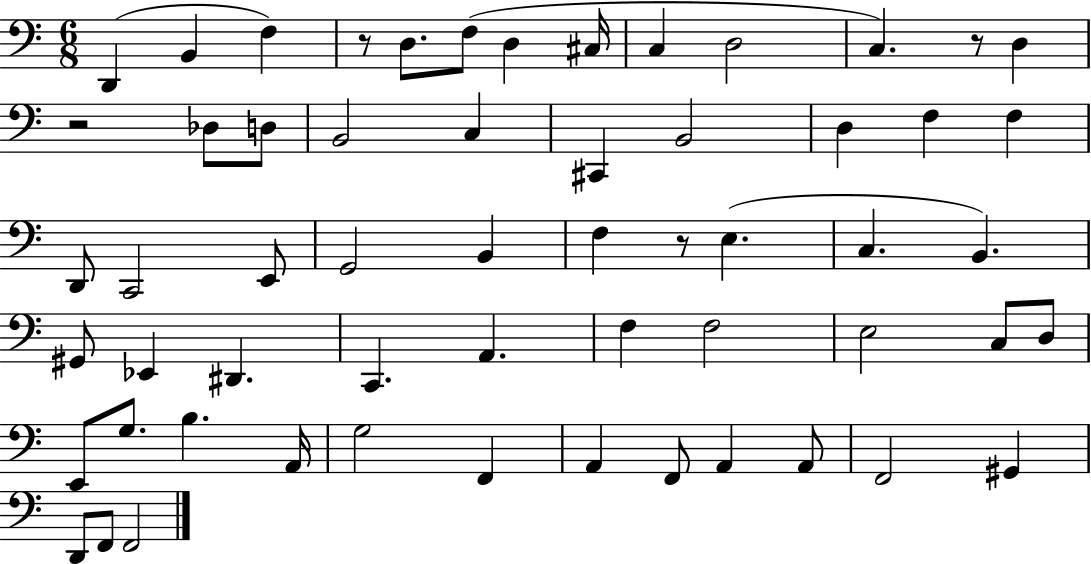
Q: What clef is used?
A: bass